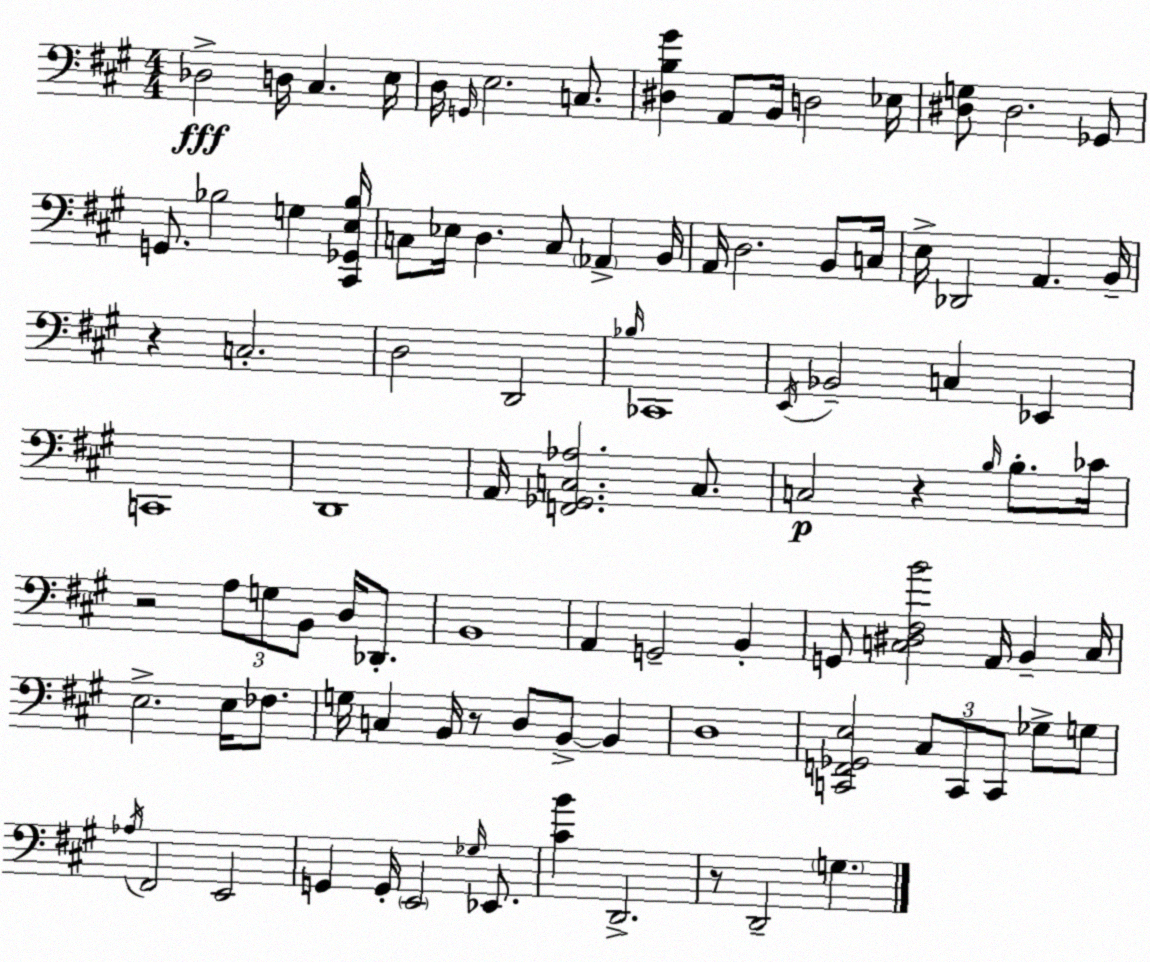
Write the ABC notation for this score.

X:1
T:
M:4/4
L:1/8
K:A clef=bass
!fff!!accent!_D,4 =D,/2 C,3 E,/2 | D,/2 {=G,,/2} E,6 =C,3/2 | [^D,B,G]2 A,, B,,/2 =D,4 _E,/2 | [^D,=G,] ^D,6 _G,, |
=G,,3/2 _B,4 =G,2 [C,,_G,,E,_B,]/2 | =C, _E,/2 D,3 =C, !accent!_A,,2 B,,/2 | A,,/2 D,6 B,, =C,/2 | !accent!E,/2 _D,,4 A,,3 !tenuto!B,,/2 |
z2 .=C,6 | D,4 D,,4 | {_B,/2} _C,,8 | {/E,,/2} !tenuto!_B,,4 =C,2 _E,,2 |
=C,,8 | D,,8 | A,,/2 [=F,,_G,,=C,_A,]6 =C,3/2 | !p!=C,4 z2 {B,/2} .B,3/2 _C/2 |
z4 (3A, =G, B,, D,/2 ._D,,3/2 | B,,8 | A,,2 !tenuto!=G,,4 .B,,2 | =G,, [=C,^D,F,B]4 A,,/2 !tenuto!B,,2 =C,/2 |
!accent!E,6 E,/2 _F,3/2 | =G,/2 =C,2 B,,/2 z D, !accent!B,,- B,,2 | D,8 | [=C,,=F,,_G,,E,]4 (3^C, =C,, =C,, !accent!_G, =G, |
{/_A,/2} F,,4 E,,4 | =G,,2 .=G,,/2 E,,4 {_G,/2} _E,,3/2 | [CB]2 !accent!D,,6 | z !tenuto!D,,4 =G,3 |]